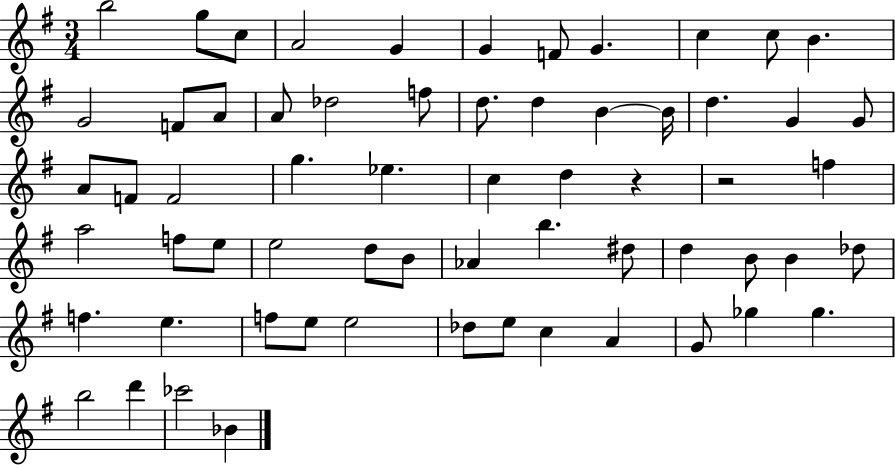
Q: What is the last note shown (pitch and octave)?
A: Bb4